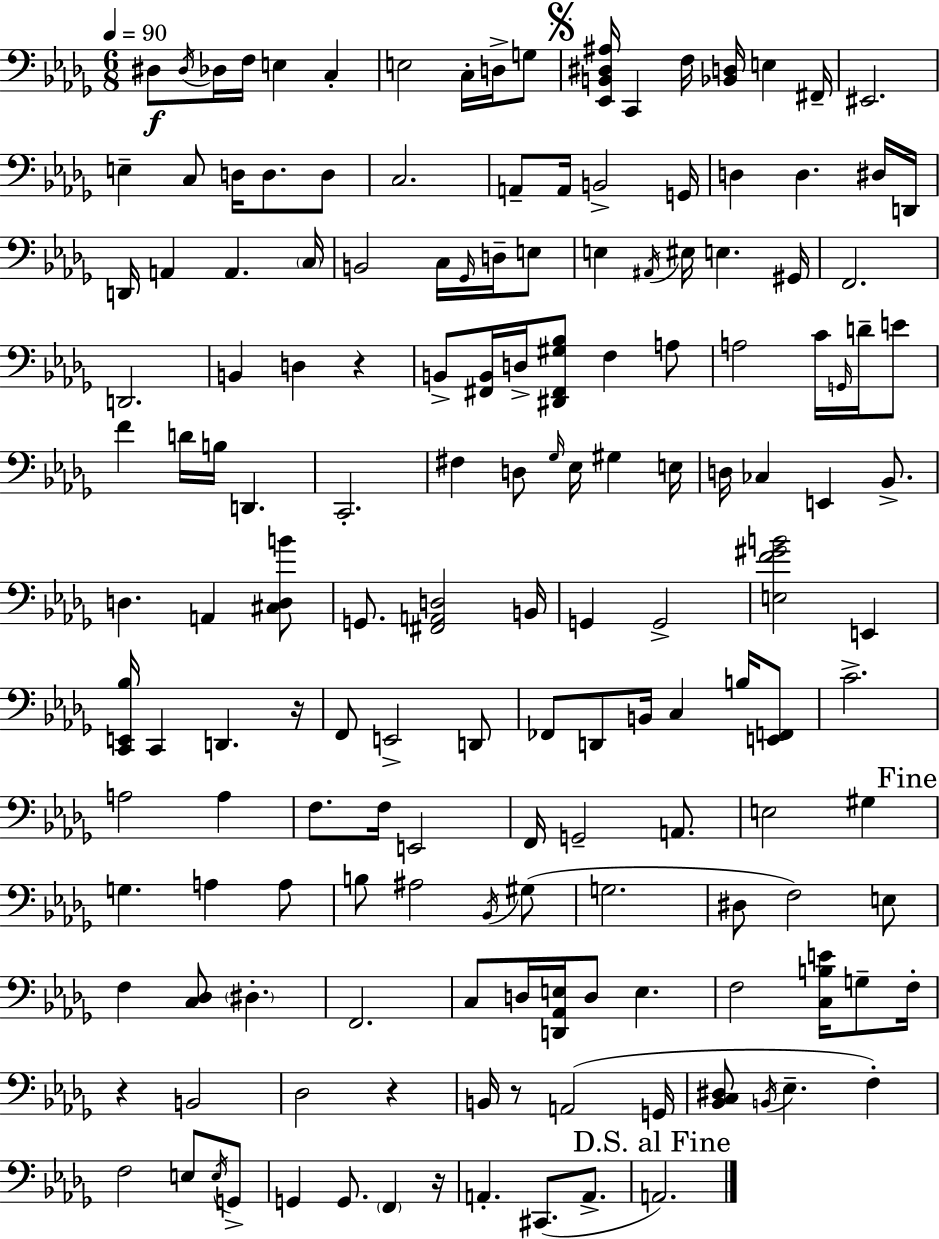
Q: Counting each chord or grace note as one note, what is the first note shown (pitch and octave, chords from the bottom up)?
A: D#3